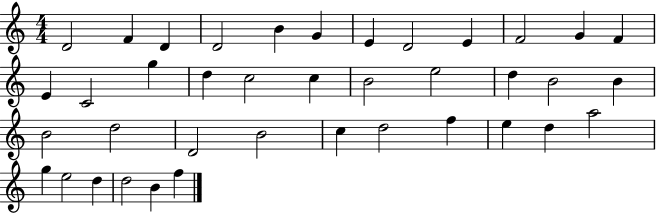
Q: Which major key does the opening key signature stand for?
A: C major